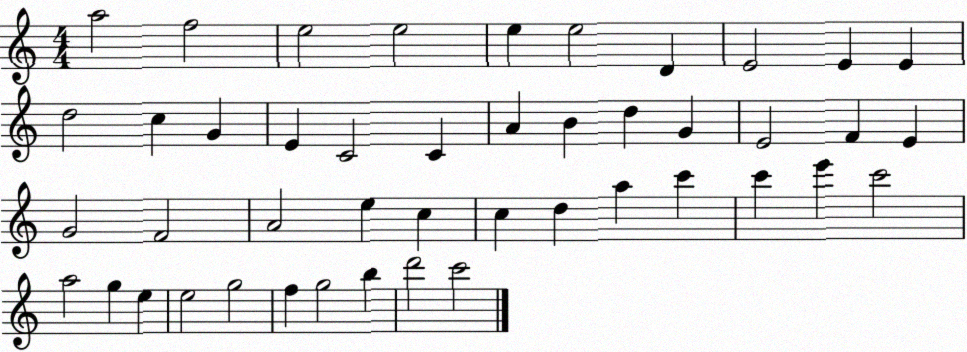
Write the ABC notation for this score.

X:1
T:
M:4/4
L:1/8
K:C
a4 f4 | e4 e4 | e2 e4 D2 | E4 E2 E2 |
d4 c2 G2 | E2 C4 C2 | A2 B2 d2 G2 | E4 F2 E2 |
G4 F4 | A4 e2 c2 | c2 d2 a2 c'2 | c'2 e'2 c'4 |
a4 g2 e2 | e4 g4 | f2 g4 b2 | d'4 c'4 |]